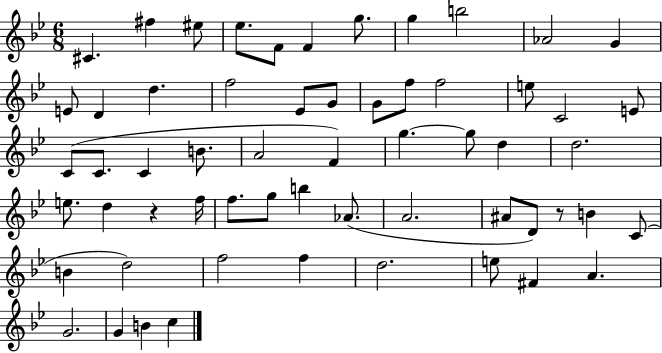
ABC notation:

X:1
T:
M:6/8
L:1/8
K:Bb
^C3 ^f2 ^e | e3/2 F F2 g3/2 | g2 =b4 | _A4 G2 |
=E D2 d3 | f4 E G | G f f4 | =e C4 =E |
(C C3/2 C2 =B3/2 | A4 F2) | g3- g d2 | d6 |
=e3/2 d2 z2 f/2 | f3/2 g =b2 (_A3/2 | A6 | ^A D) z =B2 (C |
=B2 d4) | f4 f2 | d6 | =e ^F2 A3 |
G6 | G2 =B2 c2 |]